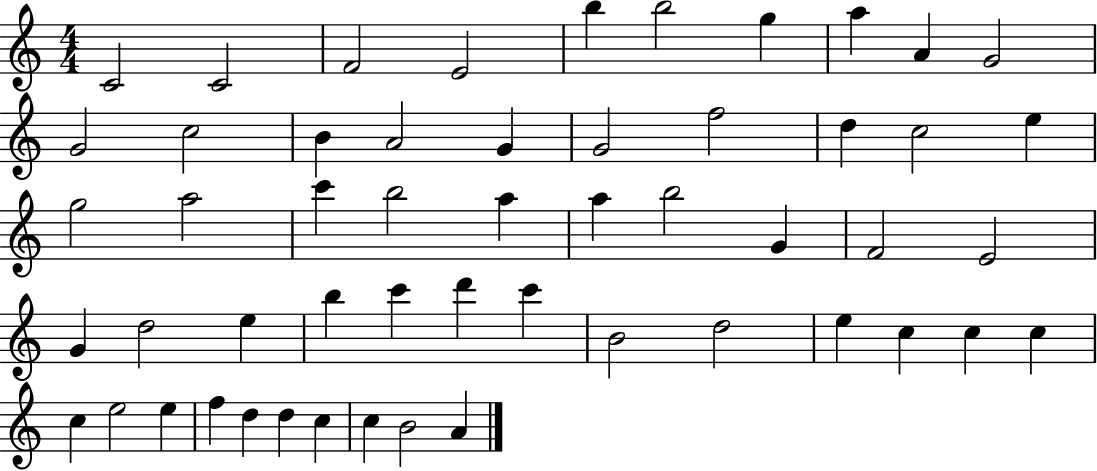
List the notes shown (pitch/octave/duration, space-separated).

C4/h C4/h F4/h E4/h B5/q B5/h G5/q A5/q A4/q G4/h G4/h C5/h B4/q A4/h G4/q G4/h F5/h D5/q C5/h E5/q G5/h A5/h C6/q B5/h A5/q A5/q B5/h G4/q F4/h E4/h G4/q D5/h E5/q B5/q C6/q D6/q C6/q B4/h D5/h E5/q C5/q C5/q C5/q C5/q E5/h E5/q F5/q D5/q D5/q C5/q C5/q B4/h A4/q